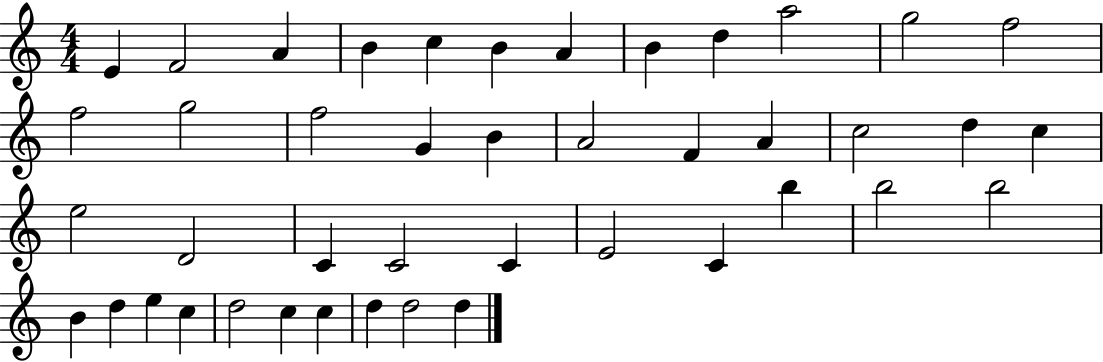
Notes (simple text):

E4/q F4/h A4/q B4/q C5/q B4/q A4/q B4/q D5/q A5/h G5/h F5/h F5/h G5/h F5/h G4/q B4/q A4/h F4/q A4/q C5/h D5/q C5/q E5/h D4/h C4/q C4/h C4/q E4/h C4/q B5/q B5/h B5/h B4/q D5/q E5/q C5/q D5/h C5/q C5/q D5/q D5/h D5/q